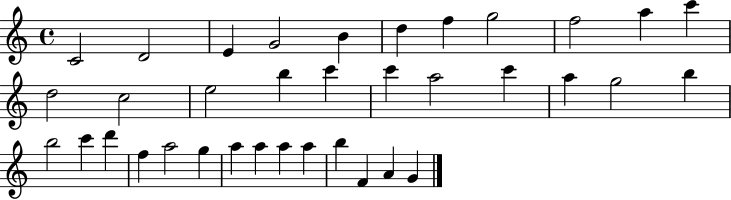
C4/h D4/h E4/q G4/h B4/q D5/q F5/q G5/h F5/h A5/q C6/q D5/h C5/h E5/h B5/q C6/q C6/q A5/h C6/q A5/q G5/h B5/q B5/h C6/q D6/q F5/q A5/h G5/q A5/q A5/q A5/q A5/q B5/q F4/q A4/q G4/q